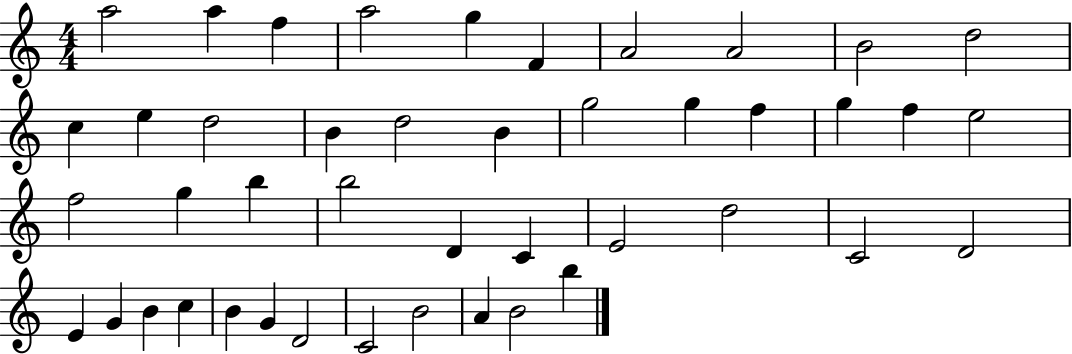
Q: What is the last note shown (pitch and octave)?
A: B5